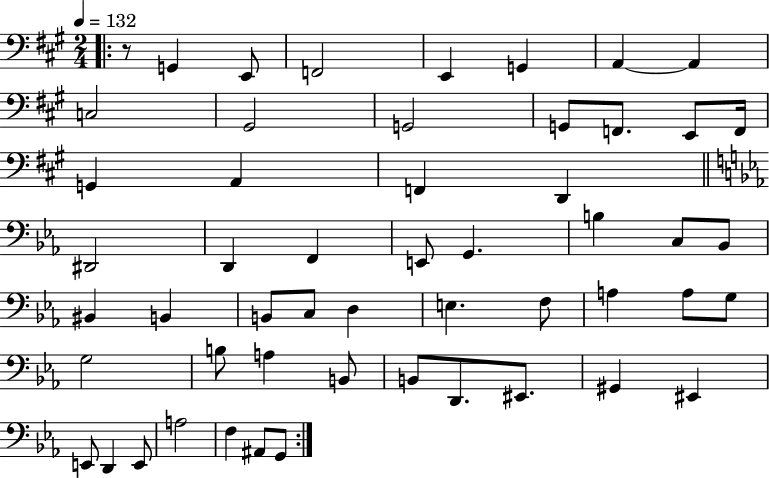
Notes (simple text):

R/e G2/q E2/e F2/h E2/q G2/q A2/q A2/q C3/h G#2/h G2/h G2/e F2/e. E2/e F2/s G2/q A2/q F2/q D2/q D#2/h D2/q F2/q E2/e G2/q. B3/q C3/e Bb2/e B#2/q B2/q B2/e C3/e D3/q E3/q. F3/e A3/q A3/e G3/e G3/h B3/e A3/q B2/e B2/e D2/e. E#2/e. G#2/q E#2/q E2/e D2/q E2/e A3/h F3/q A#2/e G2/e